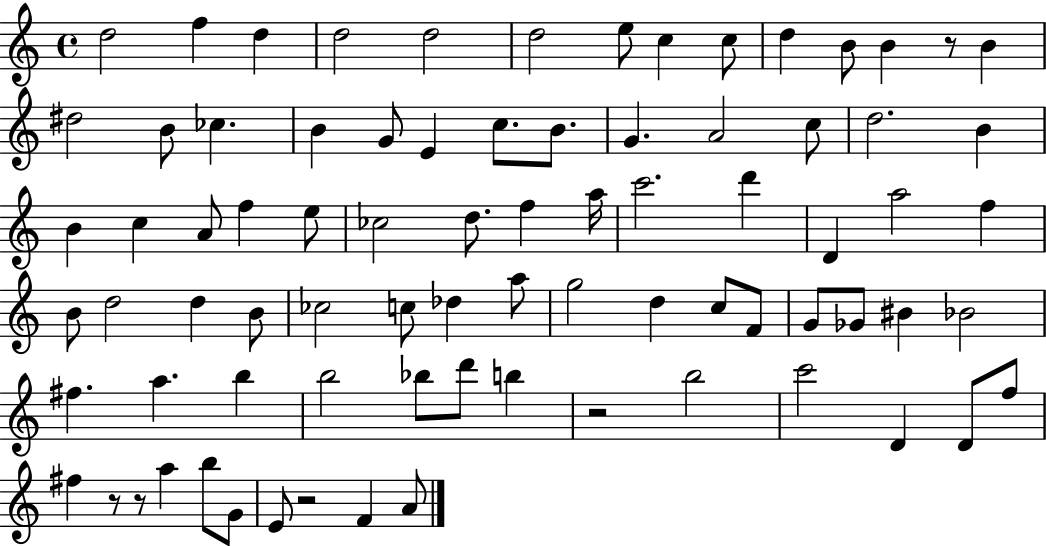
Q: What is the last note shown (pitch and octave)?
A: A4